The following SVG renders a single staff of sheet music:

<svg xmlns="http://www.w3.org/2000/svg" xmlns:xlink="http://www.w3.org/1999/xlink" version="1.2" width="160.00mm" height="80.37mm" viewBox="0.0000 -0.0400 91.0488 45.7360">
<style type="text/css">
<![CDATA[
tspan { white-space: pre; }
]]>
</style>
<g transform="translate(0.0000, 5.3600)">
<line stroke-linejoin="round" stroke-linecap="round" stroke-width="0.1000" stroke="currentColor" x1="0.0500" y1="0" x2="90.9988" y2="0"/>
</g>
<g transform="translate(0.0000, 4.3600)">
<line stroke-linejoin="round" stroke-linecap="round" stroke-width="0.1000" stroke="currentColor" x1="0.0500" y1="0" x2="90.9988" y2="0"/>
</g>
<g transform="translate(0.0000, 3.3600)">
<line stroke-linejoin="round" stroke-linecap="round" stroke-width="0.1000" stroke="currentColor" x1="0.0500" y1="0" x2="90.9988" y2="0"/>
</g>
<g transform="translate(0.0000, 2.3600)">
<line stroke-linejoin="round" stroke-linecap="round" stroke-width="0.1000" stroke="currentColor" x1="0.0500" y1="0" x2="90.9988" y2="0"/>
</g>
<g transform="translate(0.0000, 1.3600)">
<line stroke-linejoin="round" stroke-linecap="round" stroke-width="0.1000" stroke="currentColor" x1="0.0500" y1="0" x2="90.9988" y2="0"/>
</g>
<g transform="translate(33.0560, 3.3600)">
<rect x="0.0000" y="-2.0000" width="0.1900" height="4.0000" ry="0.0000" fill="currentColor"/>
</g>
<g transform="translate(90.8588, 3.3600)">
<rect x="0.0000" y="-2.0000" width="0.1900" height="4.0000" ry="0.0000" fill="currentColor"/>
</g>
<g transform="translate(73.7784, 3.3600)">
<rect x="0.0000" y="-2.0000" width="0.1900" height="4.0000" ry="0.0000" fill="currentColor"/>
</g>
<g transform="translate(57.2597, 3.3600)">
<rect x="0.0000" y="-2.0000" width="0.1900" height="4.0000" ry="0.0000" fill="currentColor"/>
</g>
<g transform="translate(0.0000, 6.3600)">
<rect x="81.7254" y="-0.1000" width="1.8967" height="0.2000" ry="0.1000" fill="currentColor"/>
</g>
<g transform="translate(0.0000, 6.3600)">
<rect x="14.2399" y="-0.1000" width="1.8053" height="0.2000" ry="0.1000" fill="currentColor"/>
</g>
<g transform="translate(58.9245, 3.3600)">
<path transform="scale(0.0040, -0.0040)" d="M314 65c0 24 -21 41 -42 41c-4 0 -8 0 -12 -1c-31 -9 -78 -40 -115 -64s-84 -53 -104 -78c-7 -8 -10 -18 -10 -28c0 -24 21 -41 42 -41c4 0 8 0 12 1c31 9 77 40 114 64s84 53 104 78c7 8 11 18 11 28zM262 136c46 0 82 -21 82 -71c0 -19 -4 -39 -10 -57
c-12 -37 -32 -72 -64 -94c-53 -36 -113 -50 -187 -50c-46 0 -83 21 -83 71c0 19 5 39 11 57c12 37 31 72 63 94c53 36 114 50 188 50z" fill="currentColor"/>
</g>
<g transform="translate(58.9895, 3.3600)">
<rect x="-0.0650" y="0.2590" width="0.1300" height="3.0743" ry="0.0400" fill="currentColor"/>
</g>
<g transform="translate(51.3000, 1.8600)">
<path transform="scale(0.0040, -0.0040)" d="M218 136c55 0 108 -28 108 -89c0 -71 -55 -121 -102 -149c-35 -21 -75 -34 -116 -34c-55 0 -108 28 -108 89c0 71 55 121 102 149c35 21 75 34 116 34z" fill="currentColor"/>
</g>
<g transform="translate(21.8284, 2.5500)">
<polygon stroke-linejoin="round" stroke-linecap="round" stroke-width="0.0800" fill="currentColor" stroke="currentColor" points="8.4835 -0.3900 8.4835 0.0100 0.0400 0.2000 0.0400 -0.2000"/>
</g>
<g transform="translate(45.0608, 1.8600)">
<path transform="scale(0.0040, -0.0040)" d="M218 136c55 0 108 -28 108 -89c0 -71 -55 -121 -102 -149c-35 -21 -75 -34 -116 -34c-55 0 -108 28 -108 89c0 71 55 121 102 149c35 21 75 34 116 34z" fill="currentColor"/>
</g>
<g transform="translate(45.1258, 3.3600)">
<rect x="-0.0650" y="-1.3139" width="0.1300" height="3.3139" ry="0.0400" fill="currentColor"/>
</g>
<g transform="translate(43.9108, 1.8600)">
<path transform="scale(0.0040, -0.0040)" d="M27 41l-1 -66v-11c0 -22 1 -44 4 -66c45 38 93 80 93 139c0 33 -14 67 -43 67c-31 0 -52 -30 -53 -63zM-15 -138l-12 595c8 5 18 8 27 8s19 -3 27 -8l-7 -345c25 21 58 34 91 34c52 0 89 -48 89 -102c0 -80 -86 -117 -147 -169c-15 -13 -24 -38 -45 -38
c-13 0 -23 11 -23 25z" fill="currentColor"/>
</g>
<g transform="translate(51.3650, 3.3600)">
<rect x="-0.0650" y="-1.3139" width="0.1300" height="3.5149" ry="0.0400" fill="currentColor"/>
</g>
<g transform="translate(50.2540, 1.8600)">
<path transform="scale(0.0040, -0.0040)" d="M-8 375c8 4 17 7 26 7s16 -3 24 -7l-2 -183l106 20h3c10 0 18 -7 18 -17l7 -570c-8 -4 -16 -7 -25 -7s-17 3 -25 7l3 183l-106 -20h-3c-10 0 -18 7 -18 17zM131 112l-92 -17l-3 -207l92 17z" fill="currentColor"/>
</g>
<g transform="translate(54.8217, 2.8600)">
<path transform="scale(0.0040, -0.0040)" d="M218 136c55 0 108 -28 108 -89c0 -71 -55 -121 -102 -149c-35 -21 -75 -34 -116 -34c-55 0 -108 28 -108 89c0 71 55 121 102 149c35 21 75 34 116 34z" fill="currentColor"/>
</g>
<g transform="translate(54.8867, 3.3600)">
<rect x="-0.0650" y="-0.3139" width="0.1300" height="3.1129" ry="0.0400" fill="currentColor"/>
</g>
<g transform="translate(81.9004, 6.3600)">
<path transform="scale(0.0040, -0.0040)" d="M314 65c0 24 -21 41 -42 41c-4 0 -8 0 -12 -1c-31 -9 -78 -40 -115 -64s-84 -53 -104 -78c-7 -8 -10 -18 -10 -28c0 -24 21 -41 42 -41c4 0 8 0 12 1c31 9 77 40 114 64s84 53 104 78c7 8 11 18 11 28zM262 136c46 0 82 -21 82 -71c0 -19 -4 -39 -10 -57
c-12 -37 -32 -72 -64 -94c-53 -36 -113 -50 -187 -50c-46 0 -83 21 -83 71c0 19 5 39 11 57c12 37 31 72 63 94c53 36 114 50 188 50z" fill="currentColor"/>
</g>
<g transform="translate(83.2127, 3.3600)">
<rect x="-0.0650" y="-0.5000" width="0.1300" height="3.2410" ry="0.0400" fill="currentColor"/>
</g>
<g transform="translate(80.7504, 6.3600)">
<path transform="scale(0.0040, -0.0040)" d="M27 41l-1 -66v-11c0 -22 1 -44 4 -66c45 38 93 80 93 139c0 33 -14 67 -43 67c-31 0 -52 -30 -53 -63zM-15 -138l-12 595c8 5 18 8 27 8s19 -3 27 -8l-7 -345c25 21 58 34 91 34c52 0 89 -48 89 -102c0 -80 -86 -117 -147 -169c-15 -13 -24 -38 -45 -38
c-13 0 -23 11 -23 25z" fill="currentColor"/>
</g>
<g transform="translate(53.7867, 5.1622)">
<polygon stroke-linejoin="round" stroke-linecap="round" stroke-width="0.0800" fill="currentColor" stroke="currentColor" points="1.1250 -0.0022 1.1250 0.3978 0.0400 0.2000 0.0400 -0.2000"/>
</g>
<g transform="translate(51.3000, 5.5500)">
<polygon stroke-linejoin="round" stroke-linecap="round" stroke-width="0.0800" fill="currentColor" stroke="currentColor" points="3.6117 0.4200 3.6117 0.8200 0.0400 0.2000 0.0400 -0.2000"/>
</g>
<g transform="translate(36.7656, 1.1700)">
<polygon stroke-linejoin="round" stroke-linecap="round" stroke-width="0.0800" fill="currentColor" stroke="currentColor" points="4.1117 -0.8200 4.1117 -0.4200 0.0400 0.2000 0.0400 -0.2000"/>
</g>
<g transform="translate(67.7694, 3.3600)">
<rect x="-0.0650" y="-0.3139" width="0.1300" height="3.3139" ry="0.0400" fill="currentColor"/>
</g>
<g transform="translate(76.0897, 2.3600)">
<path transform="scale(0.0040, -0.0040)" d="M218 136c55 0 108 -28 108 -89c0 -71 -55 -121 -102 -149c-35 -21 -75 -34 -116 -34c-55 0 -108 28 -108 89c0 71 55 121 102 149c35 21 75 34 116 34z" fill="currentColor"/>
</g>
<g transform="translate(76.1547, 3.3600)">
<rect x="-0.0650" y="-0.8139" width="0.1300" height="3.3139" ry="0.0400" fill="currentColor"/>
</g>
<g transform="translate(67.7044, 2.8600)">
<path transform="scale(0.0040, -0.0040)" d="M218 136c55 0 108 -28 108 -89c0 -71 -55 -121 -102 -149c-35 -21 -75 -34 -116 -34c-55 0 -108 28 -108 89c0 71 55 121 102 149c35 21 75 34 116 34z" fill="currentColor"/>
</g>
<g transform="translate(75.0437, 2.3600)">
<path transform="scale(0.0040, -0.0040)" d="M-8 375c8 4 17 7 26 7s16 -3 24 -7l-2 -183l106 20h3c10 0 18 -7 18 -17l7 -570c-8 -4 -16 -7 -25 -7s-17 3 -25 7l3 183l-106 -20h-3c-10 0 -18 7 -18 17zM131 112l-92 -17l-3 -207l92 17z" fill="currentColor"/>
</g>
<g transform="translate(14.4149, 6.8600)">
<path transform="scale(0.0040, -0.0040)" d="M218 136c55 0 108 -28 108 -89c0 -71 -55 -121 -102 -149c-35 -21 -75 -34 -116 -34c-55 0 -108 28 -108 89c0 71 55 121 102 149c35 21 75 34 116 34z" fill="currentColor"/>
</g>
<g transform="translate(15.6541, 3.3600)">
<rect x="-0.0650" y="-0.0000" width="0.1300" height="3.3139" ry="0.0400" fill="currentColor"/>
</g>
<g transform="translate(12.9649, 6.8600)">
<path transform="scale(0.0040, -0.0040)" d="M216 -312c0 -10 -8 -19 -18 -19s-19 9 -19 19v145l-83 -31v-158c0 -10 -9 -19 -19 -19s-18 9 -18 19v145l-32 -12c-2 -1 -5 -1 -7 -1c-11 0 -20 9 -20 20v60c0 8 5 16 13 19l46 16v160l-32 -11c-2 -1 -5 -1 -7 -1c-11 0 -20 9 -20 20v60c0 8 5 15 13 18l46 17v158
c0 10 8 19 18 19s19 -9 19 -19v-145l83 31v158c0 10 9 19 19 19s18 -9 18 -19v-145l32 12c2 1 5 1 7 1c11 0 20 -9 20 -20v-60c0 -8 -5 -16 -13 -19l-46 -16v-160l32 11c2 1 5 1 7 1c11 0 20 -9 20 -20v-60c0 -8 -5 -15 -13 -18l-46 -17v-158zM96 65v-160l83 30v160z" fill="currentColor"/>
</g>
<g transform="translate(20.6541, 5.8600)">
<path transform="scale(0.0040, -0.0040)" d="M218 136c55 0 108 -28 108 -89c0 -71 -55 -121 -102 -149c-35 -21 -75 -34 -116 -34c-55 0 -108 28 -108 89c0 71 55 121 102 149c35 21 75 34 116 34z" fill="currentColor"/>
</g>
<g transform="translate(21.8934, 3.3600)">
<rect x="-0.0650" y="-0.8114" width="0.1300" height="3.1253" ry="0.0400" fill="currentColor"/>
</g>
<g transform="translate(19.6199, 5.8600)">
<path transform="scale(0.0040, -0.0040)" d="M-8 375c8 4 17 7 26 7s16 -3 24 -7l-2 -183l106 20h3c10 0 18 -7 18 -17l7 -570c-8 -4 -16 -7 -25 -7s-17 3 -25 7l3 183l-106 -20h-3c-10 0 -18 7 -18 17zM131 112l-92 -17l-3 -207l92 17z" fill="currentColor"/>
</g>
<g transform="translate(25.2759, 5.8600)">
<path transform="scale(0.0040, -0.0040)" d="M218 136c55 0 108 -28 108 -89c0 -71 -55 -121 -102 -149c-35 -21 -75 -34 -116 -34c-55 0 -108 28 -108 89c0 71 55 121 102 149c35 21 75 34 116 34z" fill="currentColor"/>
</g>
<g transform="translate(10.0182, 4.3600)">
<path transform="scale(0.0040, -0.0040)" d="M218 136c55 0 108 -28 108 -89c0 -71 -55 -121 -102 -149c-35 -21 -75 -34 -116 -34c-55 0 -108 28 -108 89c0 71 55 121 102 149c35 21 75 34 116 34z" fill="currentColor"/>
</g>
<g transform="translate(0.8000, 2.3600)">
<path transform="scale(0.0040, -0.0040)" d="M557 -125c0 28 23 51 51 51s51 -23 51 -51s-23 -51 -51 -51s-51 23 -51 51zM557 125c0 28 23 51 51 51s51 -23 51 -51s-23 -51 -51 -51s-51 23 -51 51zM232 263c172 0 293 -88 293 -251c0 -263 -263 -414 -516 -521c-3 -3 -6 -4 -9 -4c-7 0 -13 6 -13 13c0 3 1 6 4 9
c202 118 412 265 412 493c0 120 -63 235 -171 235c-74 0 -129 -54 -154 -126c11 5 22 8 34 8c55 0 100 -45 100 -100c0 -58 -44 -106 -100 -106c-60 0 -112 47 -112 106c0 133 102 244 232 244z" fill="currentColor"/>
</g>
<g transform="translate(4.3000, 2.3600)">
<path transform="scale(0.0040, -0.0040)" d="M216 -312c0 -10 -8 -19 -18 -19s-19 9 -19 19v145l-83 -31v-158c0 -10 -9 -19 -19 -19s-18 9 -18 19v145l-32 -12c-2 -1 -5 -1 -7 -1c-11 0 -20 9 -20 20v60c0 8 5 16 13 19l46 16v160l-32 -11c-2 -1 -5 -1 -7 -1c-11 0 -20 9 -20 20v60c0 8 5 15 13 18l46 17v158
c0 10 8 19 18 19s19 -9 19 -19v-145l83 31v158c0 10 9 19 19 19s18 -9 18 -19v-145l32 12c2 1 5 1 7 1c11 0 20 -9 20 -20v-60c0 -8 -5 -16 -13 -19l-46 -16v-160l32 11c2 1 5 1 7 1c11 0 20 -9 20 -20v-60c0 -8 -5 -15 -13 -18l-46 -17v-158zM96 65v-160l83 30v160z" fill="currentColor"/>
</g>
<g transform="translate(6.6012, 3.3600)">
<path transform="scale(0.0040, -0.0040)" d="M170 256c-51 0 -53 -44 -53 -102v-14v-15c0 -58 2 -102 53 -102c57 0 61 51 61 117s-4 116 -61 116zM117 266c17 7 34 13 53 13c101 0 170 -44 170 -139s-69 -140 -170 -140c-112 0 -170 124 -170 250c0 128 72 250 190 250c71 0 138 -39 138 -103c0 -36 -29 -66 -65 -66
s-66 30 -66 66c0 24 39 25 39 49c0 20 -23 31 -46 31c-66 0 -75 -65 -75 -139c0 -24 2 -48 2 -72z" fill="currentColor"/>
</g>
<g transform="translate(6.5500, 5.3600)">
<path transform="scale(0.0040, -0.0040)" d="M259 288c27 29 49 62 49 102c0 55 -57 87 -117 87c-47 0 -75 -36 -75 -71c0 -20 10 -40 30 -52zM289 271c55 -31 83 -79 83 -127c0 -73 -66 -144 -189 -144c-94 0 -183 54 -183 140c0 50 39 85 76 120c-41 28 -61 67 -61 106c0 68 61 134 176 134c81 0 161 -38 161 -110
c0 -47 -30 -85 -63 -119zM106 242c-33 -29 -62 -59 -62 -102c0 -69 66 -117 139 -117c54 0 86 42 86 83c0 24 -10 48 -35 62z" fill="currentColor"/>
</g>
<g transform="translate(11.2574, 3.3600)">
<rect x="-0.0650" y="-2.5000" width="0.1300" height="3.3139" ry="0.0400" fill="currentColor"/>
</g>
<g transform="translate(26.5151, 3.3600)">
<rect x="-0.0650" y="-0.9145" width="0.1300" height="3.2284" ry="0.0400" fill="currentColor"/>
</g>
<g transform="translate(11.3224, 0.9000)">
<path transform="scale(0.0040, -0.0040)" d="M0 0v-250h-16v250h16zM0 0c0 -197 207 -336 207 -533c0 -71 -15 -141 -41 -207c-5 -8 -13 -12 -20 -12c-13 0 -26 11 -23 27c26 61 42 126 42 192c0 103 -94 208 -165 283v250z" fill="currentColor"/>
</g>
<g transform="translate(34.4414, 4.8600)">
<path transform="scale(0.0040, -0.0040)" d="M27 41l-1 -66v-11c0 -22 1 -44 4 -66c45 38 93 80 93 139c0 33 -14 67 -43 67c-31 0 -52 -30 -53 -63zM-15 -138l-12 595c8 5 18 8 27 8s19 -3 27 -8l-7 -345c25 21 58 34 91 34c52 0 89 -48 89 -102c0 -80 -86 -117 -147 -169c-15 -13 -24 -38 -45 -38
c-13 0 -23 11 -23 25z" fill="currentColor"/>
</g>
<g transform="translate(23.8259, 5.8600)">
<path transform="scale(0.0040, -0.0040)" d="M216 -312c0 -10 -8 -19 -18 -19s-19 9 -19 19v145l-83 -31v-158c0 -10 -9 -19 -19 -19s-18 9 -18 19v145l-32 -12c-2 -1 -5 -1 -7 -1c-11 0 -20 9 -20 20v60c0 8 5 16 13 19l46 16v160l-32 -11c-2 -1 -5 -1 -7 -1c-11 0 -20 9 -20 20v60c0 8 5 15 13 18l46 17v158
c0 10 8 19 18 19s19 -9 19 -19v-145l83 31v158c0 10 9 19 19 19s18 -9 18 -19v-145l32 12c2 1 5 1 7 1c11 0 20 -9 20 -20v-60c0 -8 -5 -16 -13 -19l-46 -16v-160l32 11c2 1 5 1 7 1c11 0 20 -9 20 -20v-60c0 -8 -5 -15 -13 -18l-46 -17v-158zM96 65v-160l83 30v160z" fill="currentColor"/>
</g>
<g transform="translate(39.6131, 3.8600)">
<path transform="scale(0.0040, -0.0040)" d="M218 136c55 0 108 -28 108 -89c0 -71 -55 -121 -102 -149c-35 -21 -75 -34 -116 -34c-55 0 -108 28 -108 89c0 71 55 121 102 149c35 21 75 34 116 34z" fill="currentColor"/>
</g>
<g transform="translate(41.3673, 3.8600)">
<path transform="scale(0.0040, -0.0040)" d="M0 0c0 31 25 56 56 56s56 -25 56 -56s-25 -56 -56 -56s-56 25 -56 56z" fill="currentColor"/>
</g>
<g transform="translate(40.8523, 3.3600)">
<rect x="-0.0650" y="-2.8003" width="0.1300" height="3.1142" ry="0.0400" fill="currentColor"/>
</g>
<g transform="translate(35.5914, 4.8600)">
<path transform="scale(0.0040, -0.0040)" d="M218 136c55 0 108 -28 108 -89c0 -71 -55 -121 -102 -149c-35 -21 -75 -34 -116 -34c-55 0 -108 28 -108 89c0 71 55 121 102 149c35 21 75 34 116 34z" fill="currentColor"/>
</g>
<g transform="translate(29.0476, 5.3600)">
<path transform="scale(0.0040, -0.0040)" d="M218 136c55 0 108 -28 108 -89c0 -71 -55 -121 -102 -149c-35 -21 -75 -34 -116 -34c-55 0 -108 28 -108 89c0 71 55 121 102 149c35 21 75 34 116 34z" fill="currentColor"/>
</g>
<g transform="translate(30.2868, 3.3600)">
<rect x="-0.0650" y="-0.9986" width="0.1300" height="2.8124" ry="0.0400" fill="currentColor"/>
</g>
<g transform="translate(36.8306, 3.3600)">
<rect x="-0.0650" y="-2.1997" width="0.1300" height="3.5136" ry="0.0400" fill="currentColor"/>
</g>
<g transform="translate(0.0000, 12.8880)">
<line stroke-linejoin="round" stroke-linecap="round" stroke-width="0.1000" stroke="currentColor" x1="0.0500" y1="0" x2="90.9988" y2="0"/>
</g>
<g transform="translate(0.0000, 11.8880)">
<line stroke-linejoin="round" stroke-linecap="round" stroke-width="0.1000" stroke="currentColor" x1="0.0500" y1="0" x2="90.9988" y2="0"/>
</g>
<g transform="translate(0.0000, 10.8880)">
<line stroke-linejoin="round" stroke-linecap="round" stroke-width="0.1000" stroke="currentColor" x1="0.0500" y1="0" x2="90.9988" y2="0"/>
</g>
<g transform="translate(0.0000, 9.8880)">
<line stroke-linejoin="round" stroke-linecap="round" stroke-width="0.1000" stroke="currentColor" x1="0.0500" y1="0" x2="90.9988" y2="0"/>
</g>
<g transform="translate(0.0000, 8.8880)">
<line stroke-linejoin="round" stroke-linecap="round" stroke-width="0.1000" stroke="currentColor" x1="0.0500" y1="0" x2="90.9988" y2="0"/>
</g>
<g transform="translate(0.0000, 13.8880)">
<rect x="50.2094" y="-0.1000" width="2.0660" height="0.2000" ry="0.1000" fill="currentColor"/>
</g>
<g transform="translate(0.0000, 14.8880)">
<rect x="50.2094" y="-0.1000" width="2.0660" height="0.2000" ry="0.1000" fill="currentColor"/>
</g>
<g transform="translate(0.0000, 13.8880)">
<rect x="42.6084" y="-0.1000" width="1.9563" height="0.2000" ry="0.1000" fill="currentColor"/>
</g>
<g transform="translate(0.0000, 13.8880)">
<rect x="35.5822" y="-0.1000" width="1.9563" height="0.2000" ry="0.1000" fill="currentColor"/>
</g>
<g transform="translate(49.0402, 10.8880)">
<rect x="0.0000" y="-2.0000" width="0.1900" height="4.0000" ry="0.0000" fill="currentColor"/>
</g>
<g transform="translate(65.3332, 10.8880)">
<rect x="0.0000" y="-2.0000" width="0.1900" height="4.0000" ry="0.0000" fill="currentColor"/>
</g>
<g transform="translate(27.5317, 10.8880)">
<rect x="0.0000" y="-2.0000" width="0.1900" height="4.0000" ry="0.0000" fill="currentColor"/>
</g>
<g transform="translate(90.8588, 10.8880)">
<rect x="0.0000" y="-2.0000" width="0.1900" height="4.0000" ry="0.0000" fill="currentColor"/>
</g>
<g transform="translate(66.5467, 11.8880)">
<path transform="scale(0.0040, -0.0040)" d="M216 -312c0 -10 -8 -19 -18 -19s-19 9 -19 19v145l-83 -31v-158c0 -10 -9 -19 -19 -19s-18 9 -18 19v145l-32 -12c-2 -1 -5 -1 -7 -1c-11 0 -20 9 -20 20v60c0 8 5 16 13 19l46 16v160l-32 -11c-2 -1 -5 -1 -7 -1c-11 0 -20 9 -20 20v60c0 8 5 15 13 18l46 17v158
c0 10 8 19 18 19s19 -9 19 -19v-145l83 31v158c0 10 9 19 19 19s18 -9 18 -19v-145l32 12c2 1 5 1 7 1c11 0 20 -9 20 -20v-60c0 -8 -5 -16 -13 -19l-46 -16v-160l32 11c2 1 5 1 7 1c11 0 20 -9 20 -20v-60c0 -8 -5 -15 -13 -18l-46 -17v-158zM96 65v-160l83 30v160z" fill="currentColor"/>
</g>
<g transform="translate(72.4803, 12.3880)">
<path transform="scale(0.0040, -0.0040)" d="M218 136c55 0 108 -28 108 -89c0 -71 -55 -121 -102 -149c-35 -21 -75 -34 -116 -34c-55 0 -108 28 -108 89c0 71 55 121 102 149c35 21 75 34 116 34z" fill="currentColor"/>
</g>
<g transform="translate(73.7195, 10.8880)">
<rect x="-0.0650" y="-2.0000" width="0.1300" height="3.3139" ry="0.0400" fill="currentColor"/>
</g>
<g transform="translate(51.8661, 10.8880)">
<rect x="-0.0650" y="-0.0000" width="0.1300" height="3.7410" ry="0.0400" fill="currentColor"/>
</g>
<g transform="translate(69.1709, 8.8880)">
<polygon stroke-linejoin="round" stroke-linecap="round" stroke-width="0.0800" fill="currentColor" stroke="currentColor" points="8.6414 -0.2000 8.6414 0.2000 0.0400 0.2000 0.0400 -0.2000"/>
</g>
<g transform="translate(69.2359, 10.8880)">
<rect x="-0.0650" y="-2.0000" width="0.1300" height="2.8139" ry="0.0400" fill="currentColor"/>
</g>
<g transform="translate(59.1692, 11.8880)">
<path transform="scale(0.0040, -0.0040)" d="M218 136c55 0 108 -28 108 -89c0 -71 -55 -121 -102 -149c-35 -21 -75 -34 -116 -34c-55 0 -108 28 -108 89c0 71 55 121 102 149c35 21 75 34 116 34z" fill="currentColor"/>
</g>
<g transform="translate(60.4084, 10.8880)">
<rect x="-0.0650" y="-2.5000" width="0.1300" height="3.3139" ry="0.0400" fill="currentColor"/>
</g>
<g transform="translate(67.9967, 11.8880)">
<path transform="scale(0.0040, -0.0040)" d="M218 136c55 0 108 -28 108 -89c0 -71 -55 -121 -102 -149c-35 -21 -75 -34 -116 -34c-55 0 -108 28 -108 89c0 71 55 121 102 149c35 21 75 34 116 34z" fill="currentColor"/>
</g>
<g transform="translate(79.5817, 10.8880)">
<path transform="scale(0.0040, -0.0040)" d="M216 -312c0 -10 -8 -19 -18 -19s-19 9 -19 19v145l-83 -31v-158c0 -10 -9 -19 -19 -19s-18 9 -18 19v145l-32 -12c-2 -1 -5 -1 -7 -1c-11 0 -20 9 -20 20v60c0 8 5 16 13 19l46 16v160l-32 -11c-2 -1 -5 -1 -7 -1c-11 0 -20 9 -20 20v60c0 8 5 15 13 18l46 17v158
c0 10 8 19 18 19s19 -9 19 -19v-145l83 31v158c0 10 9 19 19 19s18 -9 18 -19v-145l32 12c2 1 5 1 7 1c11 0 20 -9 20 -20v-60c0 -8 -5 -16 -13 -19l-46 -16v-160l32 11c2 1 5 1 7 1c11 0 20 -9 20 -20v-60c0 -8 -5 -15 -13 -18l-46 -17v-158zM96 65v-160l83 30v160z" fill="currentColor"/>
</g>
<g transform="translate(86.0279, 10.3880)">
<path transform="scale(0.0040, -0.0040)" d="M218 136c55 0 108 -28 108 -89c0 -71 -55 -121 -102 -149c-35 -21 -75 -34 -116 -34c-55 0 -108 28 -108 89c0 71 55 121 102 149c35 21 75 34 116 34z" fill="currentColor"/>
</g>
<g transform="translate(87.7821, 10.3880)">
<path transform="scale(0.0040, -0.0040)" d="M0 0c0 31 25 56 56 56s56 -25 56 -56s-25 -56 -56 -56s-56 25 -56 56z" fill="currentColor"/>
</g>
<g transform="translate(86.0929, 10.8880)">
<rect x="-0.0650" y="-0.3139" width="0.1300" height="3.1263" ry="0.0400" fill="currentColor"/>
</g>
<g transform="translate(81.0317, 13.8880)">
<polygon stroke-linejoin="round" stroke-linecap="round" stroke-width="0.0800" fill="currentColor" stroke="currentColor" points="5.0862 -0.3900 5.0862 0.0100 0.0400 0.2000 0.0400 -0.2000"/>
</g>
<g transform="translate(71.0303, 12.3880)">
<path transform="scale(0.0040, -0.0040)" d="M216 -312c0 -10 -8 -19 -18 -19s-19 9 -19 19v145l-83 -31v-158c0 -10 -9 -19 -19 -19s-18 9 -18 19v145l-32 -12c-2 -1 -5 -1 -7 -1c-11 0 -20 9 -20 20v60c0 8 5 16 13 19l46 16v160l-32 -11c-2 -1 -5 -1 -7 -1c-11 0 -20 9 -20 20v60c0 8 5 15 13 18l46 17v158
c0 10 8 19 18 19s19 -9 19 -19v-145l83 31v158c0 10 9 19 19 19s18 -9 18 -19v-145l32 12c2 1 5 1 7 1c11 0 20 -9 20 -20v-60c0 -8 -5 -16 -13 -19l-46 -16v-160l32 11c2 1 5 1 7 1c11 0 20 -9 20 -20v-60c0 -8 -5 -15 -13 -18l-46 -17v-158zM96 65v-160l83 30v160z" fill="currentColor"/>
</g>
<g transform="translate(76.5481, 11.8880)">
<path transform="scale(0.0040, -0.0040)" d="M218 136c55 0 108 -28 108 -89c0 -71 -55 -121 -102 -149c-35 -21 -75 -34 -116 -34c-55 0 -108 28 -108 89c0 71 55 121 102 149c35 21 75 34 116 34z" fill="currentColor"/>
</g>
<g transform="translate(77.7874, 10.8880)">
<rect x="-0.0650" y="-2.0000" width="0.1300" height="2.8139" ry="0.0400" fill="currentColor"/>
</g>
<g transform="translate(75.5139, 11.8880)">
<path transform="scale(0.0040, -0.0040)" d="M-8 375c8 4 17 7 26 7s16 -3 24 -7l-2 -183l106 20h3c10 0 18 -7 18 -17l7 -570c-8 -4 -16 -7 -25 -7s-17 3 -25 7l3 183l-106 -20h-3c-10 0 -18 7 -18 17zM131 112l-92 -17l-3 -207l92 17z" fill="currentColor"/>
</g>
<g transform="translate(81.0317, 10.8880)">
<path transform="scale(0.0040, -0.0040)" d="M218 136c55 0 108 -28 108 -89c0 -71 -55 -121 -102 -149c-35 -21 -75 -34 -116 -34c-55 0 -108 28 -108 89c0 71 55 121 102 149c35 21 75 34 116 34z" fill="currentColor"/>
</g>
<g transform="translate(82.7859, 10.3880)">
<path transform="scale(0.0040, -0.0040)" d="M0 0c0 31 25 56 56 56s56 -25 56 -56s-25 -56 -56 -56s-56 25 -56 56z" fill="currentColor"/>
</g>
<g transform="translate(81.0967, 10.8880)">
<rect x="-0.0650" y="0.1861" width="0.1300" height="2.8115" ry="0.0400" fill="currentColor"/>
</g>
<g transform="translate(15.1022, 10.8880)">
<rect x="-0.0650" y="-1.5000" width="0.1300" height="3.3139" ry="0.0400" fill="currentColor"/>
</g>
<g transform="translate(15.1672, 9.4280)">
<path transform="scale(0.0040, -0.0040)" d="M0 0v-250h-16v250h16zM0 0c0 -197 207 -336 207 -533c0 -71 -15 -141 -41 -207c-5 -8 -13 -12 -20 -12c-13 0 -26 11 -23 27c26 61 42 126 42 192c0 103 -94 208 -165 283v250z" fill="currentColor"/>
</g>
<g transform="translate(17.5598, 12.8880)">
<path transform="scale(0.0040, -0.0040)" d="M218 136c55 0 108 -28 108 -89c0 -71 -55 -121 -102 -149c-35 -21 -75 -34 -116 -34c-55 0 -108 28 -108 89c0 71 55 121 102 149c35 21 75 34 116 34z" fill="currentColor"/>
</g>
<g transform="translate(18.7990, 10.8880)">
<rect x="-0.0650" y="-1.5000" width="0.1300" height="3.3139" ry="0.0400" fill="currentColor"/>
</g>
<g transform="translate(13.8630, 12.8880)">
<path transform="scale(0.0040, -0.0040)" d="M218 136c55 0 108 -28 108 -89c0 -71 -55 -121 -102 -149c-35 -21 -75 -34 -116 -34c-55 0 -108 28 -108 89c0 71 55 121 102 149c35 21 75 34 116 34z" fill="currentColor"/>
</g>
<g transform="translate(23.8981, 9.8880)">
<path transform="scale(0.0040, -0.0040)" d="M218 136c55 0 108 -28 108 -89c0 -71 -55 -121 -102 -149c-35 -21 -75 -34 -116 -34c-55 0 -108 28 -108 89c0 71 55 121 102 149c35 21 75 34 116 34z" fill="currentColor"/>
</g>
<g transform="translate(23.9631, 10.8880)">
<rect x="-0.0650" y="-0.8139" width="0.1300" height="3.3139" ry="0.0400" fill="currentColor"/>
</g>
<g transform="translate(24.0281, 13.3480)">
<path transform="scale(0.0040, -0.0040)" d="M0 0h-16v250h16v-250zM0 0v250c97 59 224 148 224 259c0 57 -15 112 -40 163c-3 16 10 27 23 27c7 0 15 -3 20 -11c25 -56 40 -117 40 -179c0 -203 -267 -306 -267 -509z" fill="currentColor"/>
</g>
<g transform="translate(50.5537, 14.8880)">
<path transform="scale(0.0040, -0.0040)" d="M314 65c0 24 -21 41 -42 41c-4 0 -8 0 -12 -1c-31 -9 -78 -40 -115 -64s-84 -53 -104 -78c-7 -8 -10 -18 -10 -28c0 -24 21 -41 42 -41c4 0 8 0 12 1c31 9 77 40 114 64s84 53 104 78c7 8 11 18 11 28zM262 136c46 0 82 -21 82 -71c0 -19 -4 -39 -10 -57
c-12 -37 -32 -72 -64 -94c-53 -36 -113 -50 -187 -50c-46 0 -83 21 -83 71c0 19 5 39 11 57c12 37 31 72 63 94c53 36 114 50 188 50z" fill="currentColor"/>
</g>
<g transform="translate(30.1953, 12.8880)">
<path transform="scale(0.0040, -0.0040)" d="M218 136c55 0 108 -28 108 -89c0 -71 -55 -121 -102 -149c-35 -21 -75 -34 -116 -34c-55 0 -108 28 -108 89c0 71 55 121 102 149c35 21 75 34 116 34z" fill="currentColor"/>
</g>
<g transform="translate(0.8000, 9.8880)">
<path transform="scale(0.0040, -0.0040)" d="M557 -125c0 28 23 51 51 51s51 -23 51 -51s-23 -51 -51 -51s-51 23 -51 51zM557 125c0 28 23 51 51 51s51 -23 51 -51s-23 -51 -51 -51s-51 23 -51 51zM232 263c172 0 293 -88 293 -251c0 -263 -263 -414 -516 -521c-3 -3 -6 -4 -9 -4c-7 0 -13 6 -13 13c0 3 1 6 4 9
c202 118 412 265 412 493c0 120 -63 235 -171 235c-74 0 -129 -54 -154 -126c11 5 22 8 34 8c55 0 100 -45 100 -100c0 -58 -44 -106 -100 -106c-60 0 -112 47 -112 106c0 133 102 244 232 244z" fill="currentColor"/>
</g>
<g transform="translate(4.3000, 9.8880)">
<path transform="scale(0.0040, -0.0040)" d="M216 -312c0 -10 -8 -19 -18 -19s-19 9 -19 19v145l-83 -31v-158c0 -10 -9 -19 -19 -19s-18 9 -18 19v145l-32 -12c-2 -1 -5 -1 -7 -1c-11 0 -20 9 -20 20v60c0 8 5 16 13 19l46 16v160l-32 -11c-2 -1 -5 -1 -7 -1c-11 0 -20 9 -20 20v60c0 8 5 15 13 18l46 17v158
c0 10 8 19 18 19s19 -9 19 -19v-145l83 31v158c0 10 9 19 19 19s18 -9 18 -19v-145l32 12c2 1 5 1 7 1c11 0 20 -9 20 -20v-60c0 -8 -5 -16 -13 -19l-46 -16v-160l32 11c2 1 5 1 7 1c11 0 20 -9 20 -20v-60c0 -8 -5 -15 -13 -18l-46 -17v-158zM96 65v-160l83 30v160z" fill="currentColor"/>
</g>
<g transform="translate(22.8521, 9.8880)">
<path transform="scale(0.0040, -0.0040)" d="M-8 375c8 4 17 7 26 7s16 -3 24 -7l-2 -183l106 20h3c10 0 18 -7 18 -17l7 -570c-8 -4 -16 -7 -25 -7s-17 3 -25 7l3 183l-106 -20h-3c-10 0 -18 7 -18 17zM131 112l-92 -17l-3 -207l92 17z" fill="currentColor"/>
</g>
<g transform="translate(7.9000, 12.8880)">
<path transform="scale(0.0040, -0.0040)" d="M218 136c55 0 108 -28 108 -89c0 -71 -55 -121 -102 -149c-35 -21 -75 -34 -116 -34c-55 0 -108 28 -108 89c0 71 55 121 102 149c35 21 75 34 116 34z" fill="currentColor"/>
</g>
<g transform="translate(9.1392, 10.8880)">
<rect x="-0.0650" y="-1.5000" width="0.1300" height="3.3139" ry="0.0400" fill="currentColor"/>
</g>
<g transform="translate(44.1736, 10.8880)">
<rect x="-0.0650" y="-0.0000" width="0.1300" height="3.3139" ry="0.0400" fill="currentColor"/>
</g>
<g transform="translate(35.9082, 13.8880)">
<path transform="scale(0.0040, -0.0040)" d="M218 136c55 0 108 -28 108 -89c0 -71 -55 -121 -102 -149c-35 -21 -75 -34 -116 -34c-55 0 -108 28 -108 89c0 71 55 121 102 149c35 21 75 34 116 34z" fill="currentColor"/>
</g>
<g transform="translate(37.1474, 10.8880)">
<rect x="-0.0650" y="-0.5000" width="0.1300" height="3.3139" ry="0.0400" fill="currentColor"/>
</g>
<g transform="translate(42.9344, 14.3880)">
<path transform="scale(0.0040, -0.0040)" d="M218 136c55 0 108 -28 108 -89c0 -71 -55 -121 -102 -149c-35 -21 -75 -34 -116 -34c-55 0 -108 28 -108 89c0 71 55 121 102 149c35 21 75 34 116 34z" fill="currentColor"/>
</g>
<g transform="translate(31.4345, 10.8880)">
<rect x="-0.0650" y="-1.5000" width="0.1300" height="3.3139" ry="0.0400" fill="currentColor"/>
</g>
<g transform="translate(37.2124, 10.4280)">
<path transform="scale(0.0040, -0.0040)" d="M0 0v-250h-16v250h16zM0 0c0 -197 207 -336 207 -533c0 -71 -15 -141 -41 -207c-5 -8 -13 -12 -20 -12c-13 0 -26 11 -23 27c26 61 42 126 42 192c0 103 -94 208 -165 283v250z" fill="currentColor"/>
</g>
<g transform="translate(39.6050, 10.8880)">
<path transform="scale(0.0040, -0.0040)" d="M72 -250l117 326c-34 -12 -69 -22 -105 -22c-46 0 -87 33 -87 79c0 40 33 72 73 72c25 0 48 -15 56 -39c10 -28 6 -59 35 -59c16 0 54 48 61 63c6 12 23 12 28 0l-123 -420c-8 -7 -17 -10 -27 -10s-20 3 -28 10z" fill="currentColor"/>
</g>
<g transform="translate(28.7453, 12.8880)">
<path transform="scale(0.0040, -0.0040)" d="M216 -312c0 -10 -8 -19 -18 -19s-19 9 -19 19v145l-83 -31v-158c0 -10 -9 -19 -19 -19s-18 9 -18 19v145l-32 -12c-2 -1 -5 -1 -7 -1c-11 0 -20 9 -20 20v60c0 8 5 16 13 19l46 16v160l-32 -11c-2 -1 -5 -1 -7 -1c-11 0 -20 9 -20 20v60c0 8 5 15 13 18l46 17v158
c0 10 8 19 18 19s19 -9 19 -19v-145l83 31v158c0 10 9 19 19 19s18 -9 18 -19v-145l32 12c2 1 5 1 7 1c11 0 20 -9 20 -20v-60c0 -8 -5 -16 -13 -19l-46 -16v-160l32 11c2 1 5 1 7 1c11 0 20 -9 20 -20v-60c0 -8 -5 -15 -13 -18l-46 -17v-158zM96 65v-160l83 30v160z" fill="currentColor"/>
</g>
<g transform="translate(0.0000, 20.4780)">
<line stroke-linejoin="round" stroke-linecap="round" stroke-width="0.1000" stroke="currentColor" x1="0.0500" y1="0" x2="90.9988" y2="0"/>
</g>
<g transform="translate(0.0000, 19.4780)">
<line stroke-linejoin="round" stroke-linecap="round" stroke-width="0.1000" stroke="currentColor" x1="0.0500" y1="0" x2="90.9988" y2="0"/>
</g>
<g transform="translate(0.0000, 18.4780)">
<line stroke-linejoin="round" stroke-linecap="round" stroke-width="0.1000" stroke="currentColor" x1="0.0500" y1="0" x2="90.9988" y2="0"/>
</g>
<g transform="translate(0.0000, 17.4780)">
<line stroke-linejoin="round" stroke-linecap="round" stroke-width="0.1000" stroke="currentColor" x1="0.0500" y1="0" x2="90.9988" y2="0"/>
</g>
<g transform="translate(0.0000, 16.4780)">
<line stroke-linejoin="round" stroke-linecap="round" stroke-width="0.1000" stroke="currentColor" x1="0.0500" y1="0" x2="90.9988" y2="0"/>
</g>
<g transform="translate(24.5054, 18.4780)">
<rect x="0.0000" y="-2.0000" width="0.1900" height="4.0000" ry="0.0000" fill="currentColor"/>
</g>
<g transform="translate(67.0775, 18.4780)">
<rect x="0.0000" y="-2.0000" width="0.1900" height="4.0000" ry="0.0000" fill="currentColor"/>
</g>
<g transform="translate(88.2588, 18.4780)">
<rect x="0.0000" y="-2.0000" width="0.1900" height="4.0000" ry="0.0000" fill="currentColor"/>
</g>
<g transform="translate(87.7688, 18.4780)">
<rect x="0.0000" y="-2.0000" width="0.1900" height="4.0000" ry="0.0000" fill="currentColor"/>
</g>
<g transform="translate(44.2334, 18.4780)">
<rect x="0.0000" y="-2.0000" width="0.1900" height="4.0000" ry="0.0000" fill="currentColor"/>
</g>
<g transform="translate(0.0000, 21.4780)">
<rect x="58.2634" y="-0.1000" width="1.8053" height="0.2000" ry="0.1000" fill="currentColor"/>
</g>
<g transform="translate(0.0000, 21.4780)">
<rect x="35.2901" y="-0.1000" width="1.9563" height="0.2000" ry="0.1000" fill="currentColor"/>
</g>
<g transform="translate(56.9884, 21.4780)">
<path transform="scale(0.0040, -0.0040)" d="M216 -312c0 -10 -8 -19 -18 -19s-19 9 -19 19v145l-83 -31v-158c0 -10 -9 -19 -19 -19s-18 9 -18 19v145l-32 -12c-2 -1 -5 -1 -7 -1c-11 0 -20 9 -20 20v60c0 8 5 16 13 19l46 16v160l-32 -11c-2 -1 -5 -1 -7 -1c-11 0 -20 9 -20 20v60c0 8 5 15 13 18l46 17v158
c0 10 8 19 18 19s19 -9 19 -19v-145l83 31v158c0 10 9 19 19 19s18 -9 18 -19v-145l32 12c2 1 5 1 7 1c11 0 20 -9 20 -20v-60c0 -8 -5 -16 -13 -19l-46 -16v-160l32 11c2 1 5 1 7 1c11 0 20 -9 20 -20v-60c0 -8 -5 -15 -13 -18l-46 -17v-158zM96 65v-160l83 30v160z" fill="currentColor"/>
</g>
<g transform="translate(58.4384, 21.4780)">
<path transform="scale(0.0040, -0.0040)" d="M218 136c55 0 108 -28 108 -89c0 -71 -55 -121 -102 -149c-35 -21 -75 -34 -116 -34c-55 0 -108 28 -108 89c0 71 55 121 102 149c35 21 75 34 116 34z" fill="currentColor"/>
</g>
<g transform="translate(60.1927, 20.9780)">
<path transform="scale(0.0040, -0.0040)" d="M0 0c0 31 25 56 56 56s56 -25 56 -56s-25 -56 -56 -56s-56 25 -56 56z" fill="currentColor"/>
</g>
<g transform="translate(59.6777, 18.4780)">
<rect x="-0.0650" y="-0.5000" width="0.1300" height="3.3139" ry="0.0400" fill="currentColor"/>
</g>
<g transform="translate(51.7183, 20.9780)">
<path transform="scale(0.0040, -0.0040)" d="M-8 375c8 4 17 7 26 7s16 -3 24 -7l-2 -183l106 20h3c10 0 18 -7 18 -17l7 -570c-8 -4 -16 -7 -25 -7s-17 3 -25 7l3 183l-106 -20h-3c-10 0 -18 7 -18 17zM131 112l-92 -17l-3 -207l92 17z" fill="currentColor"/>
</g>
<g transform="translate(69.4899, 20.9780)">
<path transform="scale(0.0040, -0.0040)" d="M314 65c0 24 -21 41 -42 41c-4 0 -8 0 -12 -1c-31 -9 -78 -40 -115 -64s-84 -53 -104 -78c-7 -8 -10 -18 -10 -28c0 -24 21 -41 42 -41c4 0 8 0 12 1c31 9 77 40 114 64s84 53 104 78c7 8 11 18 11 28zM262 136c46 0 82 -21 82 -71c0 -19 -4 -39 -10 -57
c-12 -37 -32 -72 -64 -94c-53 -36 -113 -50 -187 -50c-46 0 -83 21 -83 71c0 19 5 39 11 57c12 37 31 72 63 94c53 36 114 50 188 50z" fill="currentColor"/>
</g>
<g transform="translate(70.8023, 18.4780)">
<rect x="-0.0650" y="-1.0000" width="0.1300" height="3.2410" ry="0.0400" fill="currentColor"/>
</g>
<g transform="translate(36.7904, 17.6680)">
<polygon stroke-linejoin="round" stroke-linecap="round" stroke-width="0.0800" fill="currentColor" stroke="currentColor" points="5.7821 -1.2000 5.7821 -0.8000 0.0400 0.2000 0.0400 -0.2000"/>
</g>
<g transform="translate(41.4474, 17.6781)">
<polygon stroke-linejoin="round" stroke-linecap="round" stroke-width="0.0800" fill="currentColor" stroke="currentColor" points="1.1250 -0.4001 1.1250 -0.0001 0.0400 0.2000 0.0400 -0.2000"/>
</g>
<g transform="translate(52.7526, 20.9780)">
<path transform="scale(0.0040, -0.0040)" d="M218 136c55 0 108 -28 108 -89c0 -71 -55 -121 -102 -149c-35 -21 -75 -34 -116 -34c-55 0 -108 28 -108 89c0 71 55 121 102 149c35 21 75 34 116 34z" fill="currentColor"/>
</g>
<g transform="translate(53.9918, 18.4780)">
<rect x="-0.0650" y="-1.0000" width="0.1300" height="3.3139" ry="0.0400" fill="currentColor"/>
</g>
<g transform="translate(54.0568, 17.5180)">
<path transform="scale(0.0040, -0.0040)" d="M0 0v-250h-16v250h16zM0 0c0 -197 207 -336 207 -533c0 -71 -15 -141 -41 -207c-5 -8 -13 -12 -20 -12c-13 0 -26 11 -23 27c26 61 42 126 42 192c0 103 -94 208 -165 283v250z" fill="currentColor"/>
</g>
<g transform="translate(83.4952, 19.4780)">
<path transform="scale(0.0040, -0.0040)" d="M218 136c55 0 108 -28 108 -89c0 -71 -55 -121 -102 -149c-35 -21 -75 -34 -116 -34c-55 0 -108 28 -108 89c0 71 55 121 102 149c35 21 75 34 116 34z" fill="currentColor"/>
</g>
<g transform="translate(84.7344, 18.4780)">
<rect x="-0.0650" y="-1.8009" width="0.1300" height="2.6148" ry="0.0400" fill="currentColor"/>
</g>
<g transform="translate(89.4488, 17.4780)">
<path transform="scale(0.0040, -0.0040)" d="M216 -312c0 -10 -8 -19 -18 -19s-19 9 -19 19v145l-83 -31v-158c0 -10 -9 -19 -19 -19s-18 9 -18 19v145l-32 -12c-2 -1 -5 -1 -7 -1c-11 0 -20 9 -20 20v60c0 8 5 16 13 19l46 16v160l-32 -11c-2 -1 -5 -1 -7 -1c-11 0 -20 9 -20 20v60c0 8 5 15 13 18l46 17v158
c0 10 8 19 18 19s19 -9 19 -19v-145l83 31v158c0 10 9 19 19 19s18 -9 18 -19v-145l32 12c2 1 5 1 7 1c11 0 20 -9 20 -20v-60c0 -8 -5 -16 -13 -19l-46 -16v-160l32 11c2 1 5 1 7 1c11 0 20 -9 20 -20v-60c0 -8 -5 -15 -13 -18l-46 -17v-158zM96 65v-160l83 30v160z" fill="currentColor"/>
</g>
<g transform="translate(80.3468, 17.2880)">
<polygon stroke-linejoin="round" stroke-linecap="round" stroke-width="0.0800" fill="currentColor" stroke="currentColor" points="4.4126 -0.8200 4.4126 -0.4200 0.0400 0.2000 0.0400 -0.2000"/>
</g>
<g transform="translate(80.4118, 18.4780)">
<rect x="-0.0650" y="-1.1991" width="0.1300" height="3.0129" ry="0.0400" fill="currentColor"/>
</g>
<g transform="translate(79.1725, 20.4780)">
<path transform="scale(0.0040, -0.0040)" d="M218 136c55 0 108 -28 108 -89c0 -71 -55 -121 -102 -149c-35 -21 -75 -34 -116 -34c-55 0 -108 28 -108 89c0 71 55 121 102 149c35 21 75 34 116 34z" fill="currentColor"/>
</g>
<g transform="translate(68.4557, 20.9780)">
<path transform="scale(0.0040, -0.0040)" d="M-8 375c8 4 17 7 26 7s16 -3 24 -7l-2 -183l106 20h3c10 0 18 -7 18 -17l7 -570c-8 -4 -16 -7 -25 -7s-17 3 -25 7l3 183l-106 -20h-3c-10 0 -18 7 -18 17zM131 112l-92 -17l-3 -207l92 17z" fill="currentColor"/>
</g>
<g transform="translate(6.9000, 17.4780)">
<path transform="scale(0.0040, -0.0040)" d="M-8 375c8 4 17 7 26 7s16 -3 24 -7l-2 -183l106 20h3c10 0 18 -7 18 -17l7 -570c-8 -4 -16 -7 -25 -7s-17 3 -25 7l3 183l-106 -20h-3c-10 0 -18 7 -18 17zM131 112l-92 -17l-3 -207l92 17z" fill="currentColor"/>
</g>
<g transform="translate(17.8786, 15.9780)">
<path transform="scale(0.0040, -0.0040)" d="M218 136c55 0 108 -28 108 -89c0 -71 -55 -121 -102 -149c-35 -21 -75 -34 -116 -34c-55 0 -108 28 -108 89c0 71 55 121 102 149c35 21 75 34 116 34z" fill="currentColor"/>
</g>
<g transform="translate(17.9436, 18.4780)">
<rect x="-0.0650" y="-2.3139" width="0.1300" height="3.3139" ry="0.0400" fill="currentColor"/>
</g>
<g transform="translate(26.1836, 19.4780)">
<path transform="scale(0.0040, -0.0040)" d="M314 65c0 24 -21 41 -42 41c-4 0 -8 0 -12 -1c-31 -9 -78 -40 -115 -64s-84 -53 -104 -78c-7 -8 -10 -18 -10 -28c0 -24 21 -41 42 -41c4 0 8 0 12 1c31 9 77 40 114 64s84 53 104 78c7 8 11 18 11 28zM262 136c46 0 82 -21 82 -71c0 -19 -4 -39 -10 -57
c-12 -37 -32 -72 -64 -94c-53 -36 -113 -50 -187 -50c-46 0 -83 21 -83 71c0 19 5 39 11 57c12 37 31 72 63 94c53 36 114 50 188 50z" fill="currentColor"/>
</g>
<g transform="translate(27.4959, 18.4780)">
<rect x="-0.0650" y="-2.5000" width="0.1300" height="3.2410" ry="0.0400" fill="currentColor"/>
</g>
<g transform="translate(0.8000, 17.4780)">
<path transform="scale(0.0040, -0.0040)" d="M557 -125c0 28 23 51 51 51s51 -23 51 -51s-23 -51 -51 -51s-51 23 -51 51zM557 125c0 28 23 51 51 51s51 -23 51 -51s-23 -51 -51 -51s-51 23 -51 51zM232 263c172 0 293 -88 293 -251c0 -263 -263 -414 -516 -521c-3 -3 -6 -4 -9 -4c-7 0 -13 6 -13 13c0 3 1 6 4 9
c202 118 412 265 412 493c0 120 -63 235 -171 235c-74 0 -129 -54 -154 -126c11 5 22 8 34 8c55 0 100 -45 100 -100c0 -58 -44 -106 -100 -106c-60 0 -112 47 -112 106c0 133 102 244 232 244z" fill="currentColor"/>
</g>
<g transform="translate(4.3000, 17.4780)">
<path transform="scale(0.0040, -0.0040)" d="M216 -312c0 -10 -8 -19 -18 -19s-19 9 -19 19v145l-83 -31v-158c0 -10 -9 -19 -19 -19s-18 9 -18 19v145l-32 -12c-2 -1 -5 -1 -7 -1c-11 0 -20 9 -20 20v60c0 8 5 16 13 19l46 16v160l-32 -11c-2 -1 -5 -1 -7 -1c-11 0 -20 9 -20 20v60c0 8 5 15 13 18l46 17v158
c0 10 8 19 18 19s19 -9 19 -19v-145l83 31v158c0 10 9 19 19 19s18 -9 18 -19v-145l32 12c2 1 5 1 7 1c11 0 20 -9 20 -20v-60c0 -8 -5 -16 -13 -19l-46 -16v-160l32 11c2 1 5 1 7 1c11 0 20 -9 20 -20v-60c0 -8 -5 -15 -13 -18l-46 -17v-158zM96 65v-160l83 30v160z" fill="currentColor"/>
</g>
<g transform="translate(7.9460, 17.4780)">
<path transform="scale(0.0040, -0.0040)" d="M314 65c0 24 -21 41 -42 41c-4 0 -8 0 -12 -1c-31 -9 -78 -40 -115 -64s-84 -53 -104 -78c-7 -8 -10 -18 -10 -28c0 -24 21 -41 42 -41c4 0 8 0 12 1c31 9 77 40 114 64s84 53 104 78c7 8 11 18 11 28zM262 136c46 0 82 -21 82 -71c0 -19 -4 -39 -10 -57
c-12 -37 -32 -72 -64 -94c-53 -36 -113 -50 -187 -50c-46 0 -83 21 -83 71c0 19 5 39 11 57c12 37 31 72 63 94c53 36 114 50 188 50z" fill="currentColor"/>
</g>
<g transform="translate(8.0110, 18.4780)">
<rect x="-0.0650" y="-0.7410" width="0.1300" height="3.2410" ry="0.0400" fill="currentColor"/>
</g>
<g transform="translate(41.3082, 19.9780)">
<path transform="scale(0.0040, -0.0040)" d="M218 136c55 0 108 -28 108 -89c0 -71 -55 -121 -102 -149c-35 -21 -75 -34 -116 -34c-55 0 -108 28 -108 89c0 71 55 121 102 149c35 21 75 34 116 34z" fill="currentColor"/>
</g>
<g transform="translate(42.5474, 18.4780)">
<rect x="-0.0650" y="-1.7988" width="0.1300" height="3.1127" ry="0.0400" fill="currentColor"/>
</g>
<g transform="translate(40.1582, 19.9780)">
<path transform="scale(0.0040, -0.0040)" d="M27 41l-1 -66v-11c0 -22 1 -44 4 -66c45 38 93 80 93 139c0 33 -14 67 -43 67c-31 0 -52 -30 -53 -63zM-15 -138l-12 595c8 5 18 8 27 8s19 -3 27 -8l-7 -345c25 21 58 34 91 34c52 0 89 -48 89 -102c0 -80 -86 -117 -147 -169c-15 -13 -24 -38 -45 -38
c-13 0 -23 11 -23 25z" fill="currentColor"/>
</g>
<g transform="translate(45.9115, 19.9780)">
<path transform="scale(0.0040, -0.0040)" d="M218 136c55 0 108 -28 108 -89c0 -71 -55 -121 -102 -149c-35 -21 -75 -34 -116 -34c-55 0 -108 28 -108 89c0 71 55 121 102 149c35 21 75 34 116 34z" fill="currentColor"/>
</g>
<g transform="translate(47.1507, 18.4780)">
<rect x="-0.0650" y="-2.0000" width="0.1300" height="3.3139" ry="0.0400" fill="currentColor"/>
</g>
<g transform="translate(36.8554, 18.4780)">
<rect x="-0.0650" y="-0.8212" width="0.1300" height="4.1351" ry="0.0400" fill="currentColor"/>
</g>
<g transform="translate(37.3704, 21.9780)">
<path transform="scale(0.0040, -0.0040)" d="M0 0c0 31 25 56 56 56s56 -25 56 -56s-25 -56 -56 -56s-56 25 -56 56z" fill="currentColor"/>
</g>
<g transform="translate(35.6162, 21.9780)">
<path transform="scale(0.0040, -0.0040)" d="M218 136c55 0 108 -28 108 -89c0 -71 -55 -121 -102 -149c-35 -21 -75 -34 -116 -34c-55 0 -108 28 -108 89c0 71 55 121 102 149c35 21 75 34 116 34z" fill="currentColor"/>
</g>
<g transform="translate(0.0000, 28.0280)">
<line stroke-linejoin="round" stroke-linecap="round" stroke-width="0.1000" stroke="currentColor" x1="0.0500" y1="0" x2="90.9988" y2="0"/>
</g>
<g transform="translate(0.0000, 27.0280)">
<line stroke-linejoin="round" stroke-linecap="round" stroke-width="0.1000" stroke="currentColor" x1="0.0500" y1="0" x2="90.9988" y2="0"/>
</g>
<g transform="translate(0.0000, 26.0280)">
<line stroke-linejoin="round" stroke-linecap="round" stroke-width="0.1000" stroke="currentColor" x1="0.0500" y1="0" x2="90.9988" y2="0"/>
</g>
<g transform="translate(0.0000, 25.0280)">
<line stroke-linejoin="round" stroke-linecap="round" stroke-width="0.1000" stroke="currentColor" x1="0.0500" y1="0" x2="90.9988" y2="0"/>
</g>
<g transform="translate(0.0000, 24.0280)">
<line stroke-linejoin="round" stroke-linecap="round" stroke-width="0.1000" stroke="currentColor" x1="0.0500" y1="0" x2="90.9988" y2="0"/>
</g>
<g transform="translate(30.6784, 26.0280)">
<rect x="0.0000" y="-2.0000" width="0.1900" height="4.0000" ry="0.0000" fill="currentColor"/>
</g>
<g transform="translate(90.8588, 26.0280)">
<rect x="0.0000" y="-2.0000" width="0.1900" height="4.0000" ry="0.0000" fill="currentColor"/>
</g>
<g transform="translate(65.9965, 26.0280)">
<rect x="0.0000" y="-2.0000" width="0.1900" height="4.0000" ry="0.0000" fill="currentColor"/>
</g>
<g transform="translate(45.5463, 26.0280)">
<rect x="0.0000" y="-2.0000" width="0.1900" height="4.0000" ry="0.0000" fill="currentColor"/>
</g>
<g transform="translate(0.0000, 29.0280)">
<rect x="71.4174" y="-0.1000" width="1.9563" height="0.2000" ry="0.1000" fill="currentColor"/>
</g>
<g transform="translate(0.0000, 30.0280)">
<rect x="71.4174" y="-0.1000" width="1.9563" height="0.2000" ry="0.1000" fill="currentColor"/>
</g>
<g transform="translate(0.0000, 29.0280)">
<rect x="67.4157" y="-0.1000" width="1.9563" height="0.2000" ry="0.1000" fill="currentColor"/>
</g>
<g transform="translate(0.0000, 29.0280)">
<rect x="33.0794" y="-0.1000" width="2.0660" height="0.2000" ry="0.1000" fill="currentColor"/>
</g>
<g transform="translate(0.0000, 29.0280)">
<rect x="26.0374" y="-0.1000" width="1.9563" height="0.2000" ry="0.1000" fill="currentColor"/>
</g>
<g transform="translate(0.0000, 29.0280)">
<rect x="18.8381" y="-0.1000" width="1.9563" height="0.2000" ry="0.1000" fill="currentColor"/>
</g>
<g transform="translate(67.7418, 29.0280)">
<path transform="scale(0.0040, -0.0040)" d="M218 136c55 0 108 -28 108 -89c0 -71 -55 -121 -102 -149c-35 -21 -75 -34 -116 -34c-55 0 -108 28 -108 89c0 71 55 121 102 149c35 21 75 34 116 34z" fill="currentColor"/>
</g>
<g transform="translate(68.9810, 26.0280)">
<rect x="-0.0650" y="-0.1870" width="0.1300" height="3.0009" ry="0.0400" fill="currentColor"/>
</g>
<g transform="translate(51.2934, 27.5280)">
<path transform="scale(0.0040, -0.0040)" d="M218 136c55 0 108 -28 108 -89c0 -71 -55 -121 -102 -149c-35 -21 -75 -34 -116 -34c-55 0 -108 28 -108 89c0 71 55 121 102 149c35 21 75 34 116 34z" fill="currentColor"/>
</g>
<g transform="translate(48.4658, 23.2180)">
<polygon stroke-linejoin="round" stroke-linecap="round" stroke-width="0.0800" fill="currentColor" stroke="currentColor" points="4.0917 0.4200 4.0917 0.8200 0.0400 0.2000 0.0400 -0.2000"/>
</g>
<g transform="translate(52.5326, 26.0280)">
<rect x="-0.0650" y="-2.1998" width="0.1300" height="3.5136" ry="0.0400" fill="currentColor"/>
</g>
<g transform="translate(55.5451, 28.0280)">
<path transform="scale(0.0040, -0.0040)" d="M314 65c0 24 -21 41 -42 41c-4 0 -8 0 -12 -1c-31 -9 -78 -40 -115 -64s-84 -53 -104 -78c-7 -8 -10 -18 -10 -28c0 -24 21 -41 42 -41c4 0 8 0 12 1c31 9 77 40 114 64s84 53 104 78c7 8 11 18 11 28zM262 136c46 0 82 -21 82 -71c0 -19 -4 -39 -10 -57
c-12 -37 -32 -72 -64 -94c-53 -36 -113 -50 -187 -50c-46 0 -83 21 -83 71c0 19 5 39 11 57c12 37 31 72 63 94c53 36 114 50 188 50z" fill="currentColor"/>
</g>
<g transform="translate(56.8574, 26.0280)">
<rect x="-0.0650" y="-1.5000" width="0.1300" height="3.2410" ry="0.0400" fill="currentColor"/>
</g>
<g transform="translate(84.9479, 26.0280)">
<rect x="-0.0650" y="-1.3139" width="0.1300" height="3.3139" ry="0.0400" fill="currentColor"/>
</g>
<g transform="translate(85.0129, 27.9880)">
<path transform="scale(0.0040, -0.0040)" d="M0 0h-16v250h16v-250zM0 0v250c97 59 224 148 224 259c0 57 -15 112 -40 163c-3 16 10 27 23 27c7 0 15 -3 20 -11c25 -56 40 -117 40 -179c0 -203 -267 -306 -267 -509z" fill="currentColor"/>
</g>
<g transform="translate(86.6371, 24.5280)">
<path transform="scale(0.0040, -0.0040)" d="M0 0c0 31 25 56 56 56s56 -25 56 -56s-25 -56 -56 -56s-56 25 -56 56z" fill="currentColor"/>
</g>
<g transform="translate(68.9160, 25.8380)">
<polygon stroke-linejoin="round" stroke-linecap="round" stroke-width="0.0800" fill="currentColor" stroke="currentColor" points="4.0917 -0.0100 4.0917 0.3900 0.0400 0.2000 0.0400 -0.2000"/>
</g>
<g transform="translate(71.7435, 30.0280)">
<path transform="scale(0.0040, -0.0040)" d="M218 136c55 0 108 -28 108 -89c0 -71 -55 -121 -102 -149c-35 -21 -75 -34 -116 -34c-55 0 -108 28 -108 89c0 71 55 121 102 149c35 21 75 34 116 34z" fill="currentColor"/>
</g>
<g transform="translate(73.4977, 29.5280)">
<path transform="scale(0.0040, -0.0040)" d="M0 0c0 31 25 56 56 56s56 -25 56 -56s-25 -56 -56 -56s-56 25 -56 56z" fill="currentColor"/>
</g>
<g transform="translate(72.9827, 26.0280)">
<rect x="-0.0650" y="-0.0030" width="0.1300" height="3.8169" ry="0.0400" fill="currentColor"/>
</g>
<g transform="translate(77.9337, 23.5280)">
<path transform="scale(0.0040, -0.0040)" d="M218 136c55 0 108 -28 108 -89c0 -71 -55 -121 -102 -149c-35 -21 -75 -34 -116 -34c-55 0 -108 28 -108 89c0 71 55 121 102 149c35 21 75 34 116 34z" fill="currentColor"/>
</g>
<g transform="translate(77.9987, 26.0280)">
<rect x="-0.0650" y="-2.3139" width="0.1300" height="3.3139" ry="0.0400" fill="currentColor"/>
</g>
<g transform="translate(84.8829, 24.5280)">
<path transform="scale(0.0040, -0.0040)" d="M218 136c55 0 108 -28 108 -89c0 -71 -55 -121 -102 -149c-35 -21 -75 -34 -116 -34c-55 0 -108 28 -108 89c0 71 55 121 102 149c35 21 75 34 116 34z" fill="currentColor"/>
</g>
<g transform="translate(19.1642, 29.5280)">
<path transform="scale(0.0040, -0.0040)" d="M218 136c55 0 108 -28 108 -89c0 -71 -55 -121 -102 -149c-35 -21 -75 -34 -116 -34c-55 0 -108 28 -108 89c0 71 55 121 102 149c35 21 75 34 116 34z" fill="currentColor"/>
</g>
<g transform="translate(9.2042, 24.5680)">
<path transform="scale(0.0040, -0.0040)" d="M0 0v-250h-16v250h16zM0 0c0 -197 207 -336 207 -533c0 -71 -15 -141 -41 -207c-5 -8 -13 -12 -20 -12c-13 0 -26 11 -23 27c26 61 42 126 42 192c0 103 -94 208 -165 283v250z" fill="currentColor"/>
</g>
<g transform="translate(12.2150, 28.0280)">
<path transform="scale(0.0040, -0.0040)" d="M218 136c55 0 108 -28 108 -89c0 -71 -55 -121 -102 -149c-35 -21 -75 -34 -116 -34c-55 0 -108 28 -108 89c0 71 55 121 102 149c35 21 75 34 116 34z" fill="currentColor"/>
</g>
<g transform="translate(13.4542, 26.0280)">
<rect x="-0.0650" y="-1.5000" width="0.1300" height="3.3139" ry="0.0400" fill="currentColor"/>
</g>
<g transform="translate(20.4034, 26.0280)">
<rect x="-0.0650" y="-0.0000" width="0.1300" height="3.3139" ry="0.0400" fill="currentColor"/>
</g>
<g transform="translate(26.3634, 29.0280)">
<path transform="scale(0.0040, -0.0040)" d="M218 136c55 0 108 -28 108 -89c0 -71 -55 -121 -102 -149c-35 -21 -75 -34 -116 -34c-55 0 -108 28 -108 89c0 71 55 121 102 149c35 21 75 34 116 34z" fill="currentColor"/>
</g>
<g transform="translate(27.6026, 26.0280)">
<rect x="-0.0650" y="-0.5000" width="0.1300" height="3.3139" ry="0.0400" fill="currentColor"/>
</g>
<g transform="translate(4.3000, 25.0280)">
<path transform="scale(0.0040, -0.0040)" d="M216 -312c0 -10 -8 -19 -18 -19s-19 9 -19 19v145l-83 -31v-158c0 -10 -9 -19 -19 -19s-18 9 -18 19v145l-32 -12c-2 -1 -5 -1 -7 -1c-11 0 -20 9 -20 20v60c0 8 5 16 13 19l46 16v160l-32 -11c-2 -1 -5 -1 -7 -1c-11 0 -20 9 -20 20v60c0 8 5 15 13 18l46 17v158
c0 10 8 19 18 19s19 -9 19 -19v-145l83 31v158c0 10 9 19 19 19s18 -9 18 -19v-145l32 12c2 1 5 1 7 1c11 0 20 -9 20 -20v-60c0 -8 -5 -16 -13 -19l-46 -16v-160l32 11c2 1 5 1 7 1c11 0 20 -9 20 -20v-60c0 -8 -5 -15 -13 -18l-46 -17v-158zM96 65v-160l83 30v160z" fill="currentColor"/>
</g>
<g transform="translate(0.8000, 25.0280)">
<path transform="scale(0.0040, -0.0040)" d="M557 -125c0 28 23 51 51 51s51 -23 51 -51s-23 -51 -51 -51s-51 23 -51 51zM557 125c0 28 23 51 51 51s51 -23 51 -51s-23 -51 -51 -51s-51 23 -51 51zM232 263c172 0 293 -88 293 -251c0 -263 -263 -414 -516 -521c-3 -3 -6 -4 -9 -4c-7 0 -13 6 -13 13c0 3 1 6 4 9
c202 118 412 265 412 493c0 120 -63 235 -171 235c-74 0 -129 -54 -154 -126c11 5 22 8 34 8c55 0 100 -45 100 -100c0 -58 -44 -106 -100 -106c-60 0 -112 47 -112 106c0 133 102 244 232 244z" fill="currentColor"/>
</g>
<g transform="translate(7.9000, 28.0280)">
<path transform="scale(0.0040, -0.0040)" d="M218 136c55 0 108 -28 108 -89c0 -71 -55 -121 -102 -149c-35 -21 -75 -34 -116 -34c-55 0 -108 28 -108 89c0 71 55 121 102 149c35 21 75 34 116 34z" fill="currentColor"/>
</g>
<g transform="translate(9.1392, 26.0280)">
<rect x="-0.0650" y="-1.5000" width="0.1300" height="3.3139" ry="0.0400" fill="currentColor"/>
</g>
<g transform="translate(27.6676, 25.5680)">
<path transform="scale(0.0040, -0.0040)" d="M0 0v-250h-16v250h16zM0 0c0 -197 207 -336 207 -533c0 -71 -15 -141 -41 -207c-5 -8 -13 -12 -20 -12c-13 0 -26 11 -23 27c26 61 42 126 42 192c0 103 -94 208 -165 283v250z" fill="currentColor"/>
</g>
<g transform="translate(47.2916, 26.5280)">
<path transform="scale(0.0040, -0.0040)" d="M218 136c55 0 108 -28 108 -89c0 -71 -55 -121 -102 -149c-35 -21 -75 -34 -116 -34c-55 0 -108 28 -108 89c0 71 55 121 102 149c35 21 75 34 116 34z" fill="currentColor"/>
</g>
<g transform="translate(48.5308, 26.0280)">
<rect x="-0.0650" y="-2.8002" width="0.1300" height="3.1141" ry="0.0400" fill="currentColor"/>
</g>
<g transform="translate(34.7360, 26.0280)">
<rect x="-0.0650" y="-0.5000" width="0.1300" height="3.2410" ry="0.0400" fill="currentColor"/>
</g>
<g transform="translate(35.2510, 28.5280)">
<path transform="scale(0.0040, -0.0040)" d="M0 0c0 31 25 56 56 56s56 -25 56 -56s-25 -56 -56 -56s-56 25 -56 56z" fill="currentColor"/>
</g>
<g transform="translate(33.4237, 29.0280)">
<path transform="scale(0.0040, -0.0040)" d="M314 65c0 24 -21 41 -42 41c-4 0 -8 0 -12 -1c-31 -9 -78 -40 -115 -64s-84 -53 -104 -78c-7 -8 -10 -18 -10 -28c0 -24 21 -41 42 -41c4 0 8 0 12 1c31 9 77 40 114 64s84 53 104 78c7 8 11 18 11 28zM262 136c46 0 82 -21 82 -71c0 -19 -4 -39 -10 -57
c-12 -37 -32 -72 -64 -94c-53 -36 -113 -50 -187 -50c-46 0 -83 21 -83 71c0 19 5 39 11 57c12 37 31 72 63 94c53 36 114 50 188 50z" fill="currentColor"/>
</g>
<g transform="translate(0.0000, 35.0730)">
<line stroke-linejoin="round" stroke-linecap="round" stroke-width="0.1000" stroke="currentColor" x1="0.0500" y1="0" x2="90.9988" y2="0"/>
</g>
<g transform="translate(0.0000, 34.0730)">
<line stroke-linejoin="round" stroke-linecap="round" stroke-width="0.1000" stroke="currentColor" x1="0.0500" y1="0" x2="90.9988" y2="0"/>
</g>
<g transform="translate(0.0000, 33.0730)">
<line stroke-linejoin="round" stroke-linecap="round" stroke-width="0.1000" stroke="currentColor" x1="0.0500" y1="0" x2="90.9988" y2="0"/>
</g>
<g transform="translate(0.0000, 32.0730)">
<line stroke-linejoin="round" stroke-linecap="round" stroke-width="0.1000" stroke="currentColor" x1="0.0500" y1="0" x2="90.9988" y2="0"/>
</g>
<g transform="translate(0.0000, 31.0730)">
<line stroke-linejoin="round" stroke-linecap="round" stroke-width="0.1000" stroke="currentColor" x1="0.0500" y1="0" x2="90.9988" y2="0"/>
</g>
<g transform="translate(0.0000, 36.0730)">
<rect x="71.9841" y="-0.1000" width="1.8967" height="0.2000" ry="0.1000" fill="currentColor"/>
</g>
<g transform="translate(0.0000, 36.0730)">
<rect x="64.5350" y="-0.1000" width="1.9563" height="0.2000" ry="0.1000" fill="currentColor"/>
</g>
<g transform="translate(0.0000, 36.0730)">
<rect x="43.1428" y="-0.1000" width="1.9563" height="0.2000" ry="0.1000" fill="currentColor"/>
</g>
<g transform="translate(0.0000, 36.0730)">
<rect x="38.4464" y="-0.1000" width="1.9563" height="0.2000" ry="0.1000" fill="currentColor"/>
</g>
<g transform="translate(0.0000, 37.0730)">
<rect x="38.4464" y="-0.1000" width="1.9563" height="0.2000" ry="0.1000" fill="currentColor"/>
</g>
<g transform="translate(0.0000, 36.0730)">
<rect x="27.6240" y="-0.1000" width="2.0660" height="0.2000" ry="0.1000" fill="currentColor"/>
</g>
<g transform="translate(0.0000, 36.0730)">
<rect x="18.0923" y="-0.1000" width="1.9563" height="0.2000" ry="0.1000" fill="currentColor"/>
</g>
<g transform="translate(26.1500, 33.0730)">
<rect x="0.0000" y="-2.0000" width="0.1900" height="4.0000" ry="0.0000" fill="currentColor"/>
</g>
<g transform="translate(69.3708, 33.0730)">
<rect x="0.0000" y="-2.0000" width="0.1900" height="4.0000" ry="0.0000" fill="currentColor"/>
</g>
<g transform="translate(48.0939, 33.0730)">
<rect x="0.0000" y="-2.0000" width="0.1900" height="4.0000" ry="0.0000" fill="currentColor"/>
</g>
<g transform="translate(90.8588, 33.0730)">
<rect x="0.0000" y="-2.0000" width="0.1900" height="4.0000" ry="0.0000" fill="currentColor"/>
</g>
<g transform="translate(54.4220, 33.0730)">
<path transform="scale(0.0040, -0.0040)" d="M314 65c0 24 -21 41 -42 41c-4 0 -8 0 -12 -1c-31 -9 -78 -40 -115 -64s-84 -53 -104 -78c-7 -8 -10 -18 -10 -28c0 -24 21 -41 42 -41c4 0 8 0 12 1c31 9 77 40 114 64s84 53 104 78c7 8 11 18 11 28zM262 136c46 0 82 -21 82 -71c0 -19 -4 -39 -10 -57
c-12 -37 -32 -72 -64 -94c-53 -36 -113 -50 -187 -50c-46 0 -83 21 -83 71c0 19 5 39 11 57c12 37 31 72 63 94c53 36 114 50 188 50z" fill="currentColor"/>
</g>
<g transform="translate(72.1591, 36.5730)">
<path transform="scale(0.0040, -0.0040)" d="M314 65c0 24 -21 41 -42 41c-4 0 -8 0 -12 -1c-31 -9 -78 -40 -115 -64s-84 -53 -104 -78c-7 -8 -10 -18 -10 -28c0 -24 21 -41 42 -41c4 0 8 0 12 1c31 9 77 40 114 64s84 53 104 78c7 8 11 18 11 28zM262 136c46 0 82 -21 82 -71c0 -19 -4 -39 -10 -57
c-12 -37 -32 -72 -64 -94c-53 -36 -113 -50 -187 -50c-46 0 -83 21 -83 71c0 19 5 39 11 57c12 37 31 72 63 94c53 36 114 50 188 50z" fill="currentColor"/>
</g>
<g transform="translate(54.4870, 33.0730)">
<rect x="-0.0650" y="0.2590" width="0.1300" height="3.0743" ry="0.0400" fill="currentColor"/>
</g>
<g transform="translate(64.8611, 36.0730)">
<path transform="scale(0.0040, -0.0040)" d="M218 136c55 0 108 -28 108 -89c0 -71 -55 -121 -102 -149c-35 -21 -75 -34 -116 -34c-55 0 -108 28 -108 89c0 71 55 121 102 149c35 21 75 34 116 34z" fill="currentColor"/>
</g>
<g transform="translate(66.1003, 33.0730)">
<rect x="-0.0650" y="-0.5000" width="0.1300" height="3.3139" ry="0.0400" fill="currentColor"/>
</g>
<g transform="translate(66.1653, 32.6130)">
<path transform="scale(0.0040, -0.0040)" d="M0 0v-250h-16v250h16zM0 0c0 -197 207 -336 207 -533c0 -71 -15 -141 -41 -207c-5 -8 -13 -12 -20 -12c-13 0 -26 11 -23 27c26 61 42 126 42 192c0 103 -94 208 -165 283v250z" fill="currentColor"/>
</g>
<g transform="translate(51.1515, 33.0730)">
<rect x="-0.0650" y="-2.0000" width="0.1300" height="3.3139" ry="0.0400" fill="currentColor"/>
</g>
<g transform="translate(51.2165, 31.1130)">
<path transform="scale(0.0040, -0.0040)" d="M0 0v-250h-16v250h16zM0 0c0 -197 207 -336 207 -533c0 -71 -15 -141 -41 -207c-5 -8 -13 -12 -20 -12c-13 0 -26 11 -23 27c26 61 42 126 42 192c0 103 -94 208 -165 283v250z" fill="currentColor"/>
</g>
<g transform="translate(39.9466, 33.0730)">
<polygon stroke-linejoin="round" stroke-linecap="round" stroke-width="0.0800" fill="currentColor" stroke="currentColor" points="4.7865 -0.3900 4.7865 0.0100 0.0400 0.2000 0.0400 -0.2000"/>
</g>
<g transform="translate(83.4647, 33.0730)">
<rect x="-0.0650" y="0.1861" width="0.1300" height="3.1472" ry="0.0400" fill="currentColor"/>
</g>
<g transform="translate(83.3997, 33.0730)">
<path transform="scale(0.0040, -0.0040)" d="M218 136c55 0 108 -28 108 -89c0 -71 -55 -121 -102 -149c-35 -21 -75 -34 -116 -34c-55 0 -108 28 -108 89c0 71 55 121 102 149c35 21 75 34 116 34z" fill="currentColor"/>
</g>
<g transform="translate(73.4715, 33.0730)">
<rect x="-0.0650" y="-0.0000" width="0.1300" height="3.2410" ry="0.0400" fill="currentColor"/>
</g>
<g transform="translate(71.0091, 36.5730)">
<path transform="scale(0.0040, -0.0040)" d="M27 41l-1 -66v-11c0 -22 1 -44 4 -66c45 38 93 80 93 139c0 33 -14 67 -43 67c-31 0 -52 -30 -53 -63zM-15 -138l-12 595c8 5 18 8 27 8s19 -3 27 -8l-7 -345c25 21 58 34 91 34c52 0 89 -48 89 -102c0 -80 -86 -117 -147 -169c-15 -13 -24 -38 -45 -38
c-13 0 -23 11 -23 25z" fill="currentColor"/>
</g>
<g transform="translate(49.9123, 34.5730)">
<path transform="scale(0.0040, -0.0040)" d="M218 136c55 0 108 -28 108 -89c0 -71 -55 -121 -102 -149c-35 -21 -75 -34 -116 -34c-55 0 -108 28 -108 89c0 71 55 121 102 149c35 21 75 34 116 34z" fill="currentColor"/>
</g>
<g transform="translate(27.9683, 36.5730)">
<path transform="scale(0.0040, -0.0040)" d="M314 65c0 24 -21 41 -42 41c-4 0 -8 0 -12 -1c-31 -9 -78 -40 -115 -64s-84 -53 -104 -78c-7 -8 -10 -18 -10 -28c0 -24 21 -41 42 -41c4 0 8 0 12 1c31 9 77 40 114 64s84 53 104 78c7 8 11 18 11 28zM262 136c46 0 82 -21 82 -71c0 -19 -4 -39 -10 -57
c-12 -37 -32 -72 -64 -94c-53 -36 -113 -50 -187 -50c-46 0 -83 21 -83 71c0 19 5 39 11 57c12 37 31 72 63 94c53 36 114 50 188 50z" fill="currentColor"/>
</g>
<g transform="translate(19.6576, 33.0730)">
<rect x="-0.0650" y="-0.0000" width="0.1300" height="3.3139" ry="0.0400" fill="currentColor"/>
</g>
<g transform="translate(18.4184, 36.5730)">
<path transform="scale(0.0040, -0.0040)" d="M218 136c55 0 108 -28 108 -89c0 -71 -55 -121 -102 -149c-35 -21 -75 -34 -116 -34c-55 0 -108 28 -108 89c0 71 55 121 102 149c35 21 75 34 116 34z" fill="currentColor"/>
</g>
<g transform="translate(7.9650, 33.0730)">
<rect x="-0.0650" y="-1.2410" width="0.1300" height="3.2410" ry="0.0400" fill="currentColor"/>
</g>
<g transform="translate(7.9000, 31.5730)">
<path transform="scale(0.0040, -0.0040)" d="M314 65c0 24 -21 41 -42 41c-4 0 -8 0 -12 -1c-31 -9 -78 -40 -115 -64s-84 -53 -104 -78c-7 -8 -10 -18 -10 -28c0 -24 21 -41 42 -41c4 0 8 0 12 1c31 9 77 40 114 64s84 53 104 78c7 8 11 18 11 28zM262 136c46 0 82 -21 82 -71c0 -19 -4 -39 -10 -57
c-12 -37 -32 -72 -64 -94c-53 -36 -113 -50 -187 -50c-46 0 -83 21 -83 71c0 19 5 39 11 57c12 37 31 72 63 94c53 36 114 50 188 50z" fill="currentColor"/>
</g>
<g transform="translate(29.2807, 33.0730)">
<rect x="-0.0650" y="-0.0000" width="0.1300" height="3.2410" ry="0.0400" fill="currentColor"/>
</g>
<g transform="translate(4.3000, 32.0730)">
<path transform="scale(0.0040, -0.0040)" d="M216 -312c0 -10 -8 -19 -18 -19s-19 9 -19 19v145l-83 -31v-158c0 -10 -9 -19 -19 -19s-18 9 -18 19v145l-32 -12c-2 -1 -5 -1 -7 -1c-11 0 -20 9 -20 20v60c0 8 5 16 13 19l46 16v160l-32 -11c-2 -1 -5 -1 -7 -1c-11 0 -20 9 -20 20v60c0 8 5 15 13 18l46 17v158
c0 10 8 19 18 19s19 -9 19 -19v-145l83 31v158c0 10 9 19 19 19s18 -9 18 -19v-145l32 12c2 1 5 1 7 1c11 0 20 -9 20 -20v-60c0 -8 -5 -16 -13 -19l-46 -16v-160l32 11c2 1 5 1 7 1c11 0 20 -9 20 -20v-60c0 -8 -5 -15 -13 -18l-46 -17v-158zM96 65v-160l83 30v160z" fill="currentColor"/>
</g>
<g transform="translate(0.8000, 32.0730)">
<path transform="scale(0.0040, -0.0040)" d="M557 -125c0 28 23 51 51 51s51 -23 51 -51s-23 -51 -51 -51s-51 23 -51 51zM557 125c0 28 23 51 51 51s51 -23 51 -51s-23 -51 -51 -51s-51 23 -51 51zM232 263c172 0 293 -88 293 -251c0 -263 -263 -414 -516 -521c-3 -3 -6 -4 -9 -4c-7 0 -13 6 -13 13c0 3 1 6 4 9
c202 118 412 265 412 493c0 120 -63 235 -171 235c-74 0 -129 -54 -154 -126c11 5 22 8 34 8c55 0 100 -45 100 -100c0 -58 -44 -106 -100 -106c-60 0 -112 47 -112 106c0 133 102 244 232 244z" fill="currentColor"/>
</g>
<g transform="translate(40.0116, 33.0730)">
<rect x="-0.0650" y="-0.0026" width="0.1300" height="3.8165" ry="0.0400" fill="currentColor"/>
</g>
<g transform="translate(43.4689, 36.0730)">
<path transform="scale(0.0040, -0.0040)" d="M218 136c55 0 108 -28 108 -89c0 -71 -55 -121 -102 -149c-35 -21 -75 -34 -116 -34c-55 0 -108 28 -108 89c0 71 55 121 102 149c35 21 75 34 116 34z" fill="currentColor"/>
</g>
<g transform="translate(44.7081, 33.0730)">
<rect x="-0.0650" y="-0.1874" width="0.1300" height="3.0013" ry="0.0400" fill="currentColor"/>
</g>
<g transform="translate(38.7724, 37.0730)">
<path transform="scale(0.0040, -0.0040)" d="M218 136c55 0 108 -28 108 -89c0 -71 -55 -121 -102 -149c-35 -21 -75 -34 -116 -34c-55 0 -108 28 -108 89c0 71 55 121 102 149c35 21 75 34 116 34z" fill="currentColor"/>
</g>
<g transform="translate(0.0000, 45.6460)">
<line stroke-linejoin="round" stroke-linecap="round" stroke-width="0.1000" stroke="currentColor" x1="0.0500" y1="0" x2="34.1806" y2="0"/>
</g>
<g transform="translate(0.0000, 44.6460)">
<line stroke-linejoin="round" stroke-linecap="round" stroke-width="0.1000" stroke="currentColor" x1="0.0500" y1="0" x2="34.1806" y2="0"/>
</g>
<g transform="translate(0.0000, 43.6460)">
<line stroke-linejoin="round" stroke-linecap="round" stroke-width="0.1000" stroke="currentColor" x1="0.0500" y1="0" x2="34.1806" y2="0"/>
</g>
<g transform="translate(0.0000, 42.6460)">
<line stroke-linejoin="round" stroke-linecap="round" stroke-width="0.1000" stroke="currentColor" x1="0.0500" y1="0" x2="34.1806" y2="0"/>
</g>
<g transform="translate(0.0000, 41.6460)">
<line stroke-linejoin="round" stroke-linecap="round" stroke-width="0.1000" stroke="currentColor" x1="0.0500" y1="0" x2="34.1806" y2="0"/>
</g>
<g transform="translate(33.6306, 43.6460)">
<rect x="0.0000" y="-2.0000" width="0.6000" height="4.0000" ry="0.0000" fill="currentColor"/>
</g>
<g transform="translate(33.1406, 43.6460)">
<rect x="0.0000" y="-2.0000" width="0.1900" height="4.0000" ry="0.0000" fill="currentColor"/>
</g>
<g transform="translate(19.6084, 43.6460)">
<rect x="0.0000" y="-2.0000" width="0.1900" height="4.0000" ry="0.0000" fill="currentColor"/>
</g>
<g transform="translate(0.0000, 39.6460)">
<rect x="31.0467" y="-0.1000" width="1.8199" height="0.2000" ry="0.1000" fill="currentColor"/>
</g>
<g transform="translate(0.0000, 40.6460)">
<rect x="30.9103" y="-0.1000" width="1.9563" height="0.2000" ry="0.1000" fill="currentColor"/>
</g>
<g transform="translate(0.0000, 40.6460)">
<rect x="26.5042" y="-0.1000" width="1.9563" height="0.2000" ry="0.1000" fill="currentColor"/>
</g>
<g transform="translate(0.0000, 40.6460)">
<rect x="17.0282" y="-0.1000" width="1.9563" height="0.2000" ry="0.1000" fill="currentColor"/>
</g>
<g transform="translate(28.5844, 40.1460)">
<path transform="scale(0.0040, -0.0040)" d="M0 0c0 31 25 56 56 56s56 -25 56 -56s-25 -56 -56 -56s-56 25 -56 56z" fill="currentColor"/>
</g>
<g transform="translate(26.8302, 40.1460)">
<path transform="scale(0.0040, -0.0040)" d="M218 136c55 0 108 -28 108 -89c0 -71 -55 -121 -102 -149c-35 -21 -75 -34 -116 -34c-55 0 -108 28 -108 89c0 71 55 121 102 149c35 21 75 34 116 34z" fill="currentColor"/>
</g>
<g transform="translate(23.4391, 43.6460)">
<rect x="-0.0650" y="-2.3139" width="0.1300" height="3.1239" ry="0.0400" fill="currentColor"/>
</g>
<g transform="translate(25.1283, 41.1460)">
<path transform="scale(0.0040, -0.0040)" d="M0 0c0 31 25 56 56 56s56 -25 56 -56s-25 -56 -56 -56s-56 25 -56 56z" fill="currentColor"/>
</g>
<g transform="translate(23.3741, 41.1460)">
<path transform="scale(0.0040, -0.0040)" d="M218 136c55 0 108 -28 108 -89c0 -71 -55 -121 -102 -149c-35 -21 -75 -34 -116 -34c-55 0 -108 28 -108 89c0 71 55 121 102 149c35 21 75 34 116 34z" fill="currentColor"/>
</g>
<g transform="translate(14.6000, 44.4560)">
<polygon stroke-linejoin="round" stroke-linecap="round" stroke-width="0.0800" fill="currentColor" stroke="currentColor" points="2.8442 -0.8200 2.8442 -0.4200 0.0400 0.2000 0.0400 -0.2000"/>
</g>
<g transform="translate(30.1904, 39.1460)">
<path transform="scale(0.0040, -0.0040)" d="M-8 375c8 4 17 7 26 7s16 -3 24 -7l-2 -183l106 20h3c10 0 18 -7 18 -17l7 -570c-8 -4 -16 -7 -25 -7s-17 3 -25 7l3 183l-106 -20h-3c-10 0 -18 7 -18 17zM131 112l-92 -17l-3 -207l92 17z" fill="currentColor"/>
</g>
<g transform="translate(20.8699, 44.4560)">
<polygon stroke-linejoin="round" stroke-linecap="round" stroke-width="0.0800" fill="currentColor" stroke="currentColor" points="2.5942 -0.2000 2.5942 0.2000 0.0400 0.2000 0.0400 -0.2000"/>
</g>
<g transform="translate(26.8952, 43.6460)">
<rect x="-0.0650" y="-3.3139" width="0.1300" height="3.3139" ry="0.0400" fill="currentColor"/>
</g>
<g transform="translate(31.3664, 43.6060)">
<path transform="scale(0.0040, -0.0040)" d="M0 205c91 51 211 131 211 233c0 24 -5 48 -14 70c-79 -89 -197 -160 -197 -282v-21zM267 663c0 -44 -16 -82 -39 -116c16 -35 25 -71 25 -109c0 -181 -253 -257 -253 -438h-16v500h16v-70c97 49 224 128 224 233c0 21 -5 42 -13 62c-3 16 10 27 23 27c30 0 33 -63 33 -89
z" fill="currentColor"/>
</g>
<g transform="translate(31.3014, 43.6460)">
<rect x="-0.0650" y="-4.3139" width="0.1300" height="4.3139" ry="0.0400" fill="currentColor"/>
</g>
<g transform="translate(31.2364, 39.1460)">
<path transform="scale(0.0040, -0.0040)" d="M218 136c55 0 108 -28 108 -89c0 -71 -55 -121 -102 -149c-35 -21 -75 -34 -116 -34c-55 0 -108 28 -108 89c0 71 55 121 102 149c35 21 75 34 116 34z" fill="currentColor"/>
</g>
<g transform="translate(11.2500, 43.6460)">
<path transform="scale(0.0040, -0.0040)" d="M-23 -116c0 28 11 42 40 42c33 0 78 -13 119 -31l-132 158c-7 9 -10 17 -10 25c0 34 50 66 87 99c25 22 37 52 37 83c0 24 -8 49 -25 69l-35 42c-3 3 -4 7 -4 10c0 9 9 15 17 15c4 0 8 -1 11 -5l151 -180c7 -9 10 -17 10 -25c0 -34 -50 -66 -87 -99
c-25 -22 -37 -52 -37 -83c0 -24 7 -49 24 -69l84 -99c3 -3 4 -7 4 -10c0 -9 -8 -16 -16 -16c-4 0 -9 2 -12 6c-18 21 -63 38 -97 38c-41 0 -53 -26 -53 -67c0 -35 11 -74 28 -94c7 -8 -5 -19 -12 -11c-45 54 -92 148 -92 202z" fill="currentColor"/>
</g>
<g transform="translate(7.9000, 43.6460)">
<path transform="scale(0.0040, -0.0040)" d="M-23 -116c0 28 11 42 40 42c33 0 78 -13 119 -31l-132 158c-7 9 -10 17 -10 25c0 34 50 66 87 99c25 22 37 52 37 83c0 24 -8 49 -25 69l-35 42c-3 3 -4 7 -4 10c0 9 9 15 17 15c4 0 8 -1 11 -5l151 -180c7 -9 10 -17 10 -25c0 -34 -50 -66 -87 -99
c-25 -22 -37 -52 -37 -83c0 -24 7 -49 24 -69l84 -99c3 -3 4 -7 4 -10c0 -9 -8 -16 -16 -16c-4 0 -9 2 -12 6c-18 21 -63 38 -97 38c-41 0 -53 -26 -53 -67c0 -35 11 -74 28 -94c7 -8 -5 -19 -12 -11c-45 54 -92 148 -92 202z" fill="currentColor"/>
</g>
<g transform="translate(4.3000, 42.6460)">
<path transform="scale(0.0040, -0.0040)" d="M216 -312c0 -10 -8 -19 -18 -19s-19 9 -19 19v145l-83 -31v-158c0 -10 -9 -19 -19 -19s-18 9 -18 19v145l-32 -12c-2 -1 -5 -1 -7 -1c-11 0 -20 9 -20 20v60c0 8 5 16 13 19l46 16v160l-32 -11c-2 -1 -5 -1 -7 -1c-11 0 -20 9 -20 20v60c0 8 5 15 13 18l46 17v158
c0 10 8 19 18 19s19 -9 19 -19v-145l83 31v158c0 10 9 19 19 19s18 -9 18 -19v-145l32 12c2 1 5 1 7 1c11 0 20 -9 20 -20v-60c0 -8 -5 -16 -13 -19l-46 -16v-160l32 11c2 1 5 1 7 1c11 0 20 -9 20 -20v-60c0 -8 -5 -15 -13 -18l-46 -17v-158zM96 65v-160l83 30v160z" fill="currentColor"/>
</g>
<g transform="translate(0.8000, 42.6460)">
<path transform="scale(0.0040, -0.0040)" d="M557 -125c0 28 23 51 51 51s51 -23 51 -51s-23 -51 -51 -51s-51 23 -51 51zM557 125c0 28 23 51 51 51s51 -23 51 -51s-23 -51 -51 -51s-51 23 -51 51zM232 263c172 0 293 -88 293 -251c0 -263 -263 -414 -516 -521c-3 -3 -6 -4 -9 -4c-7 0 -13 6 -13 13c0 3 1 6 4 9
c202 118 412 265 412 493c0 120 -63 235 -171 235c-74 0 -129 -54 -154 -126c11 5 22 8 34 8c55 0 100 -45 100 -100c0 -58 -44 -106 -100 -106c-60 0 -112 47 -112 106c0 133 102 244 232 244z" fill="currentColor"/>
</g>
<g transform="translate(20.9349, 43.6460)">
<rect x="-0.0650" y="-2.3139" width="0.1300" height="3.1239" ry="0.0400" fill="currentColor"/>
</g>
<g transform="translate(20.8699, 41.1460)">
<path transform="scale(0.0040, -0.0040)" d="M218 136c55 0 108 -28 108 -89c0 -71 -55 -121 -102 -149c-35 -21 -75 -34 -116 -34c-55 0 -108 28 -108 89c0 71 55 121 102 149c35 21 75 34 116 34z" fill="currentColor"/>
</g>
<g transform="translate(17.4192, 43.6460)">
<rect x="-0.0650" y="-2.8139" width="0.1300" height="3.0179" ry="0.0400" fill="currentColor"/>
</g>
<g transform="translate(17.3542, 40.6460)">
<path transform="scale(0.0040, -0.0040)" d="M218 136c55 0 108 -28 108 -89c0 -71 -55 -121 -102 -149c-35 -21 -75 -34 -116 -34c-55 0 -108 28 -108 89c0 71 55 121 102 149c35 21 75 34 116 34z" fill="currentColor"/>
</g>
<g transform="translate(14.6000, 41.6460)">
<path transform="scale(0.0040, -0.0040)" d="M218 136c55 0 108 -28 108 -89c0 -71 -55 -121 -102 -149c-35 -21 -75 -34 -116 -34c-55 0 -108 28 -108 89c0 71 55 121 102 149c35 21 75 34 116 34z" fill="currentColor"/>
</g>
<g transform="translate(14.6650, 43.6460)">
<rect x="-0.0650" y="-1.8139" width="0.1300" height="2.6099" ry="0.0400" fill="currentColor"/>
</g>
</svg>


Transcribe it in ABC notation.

X:1
T:
M:6/8
L:1/8
K:G clef=bass
B,, ^D,,2 =F,, ^F,, G,, | _A,, C,3/2 _G,2 =G, E,/2 | D,4 E,2 | =F,2 _E,,4 |
G,,2 G,, G,,2 =F, | ^G,,2 E,, z D,,2 | C,,4 B,,2 | ^B,, ^A,, =B,, ^D,3/2 E,3/2 |
=F,4 B,2 | B,,4 D,,3/2 _A,,/2 | A,,2 =F,, ^E,,3 | =F,,4 G,, B,, ||
K:Em clef=bass
G,, G,,2 D,,2 E,, | E,,6 | C, A,, G,,4 | E,, C,,3/2 B,2 G,3/2 |
G,4 D,,2 | D,,4 C,, E,, | A,, D,4 E,, | _D,,4 =D,2 |
z2 z2 A, C | B, B,3/2 D3 =F/2 |]